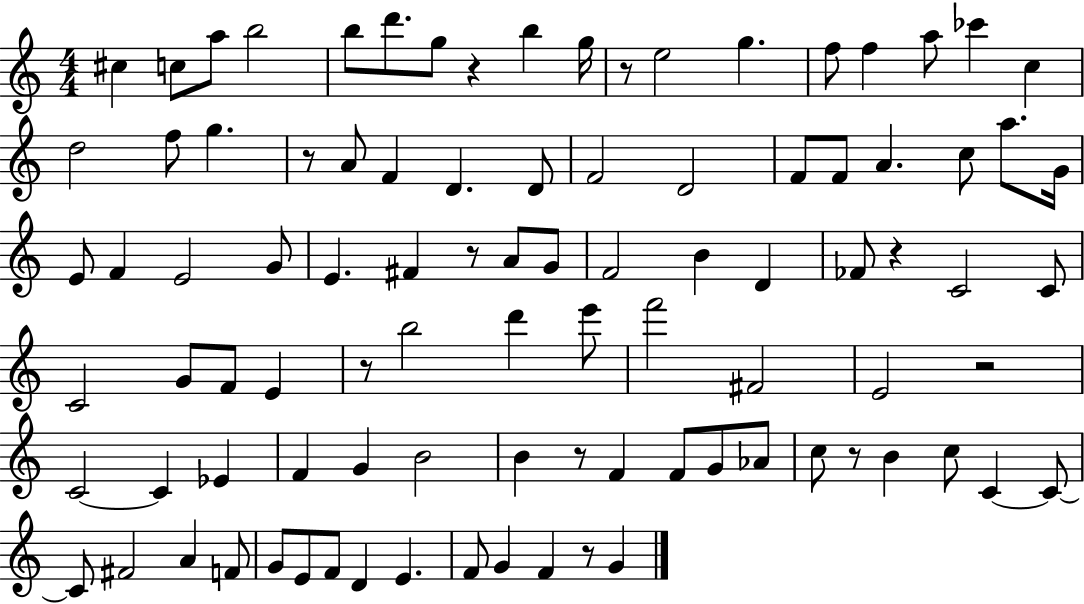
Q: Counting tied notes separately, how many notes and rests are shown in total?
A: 94